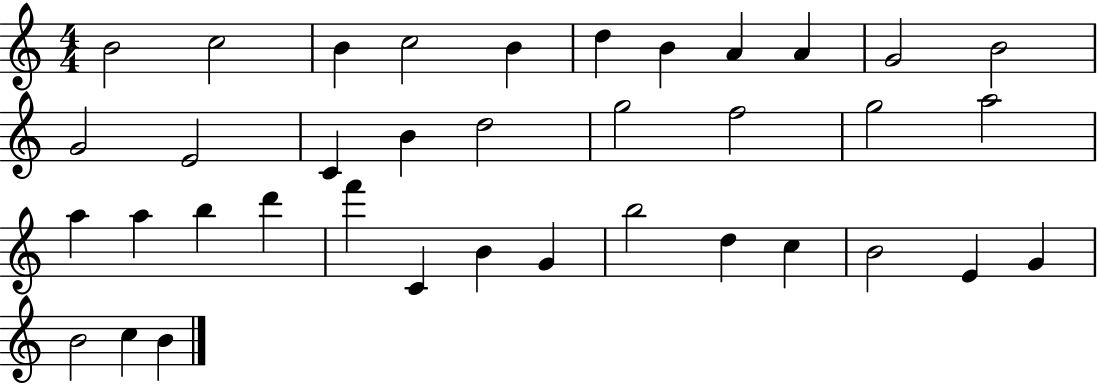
{
  \clef treble
  \numericTimeSignature
  \time 4/4
  \key c \major
  b'2 c''2 | b'4 c''2 b'4 | d''4 b'4 a'4 a'4 | g'2 b'2 | \break g'2 e'2 | c'4 b'4 d''2 | g''2 f''2 | g''2 a''2 | \break a''4 a''4 b''4 d'''4 | f'''4 c'4 b'4 g'4 | b''2 d''4 c''4 | b'2 e'4 g'4 | \break b'2 c''4 b'4 | \bar "|."
}